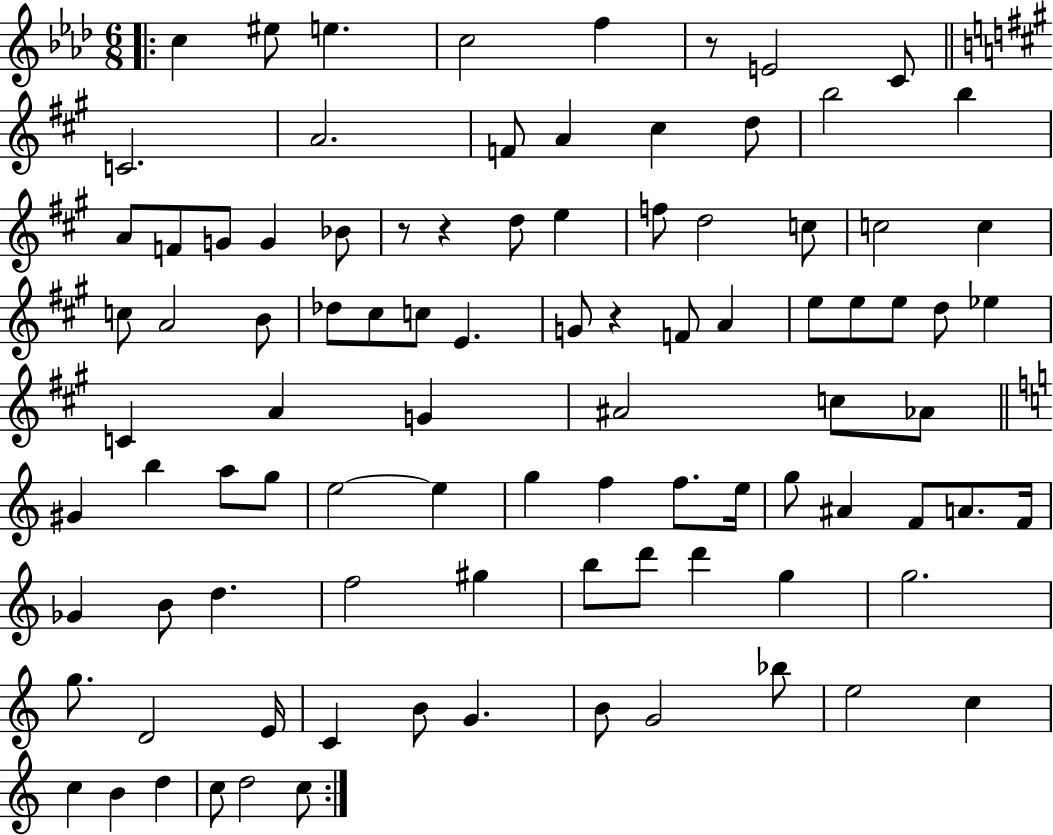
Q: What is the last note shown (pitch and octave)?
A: C5